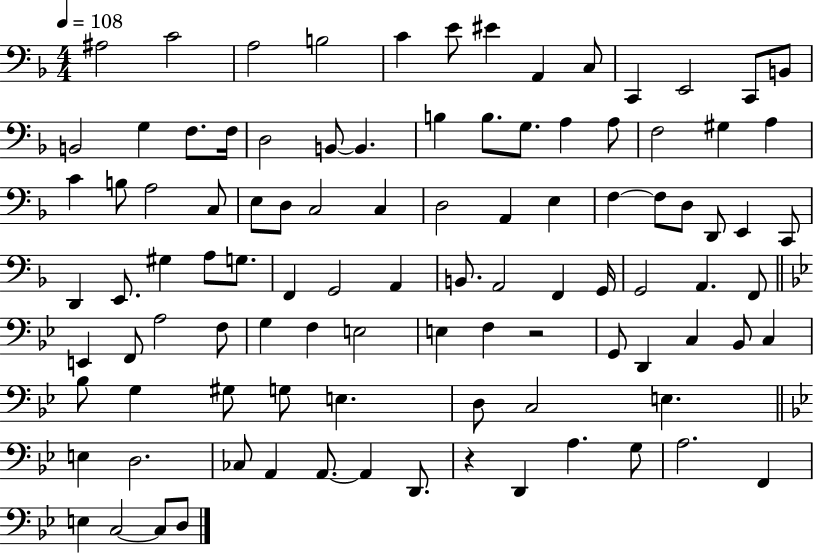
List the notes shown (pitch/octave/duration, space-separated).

A#3/h C4/h A3/h B3/h C4/q E4/e E#4/q A2/q C3/e C2/q E2/h C2/e B2/e B2/h G3/q F3/e. F3/s D3/h B2/e B2/q. B3/q B3/e. G3/e. A3/q A3/e F3/h G#3/q A3/q C4/q B3/e A3/h C3/e E3/e D3/e C3/h C3/q D3/h A2/q E3/q F3/q F3/e D3/e D2/e E2/q C2/e D2/q E2/e. G#3/q A3/e G3/e. F2/q G2/h A2/q B2/e. A2/h F2/q G2/s G2/h A2/q. F2/e E2/q F2/e A3/h F3/e G3/q F3/q E3/h E3/q F3/q R/h G2/e D2/q C3/q Bb2/e C3/q Bb3/e G3/q G#3/e G3/e E3/q. D3/e C3/h E3/q. E3/q D3/h. Cb3/e A2/q A2/e. A2/q D2/e. R/q D2/q A3/q. G3/e A3/h. F2/q E3/q C3/h C3/e D3/e